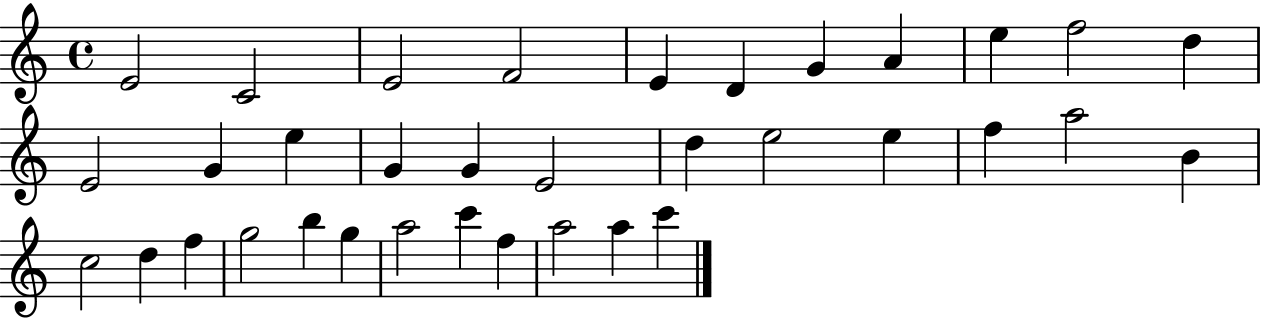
E4/h C4/h E4/h F4/h E4/q D4/q G4/q A4/q E5/q F5/h D5/q E4/h G4/q E5/q G4/q G4/q E4/h D5/q E5/h E5/q F5/q A5/h B4/q C5/h D5/q F5/q G5/h B5/q G5/q A5/h C6/q F5/q A5/h A5/q C6/q